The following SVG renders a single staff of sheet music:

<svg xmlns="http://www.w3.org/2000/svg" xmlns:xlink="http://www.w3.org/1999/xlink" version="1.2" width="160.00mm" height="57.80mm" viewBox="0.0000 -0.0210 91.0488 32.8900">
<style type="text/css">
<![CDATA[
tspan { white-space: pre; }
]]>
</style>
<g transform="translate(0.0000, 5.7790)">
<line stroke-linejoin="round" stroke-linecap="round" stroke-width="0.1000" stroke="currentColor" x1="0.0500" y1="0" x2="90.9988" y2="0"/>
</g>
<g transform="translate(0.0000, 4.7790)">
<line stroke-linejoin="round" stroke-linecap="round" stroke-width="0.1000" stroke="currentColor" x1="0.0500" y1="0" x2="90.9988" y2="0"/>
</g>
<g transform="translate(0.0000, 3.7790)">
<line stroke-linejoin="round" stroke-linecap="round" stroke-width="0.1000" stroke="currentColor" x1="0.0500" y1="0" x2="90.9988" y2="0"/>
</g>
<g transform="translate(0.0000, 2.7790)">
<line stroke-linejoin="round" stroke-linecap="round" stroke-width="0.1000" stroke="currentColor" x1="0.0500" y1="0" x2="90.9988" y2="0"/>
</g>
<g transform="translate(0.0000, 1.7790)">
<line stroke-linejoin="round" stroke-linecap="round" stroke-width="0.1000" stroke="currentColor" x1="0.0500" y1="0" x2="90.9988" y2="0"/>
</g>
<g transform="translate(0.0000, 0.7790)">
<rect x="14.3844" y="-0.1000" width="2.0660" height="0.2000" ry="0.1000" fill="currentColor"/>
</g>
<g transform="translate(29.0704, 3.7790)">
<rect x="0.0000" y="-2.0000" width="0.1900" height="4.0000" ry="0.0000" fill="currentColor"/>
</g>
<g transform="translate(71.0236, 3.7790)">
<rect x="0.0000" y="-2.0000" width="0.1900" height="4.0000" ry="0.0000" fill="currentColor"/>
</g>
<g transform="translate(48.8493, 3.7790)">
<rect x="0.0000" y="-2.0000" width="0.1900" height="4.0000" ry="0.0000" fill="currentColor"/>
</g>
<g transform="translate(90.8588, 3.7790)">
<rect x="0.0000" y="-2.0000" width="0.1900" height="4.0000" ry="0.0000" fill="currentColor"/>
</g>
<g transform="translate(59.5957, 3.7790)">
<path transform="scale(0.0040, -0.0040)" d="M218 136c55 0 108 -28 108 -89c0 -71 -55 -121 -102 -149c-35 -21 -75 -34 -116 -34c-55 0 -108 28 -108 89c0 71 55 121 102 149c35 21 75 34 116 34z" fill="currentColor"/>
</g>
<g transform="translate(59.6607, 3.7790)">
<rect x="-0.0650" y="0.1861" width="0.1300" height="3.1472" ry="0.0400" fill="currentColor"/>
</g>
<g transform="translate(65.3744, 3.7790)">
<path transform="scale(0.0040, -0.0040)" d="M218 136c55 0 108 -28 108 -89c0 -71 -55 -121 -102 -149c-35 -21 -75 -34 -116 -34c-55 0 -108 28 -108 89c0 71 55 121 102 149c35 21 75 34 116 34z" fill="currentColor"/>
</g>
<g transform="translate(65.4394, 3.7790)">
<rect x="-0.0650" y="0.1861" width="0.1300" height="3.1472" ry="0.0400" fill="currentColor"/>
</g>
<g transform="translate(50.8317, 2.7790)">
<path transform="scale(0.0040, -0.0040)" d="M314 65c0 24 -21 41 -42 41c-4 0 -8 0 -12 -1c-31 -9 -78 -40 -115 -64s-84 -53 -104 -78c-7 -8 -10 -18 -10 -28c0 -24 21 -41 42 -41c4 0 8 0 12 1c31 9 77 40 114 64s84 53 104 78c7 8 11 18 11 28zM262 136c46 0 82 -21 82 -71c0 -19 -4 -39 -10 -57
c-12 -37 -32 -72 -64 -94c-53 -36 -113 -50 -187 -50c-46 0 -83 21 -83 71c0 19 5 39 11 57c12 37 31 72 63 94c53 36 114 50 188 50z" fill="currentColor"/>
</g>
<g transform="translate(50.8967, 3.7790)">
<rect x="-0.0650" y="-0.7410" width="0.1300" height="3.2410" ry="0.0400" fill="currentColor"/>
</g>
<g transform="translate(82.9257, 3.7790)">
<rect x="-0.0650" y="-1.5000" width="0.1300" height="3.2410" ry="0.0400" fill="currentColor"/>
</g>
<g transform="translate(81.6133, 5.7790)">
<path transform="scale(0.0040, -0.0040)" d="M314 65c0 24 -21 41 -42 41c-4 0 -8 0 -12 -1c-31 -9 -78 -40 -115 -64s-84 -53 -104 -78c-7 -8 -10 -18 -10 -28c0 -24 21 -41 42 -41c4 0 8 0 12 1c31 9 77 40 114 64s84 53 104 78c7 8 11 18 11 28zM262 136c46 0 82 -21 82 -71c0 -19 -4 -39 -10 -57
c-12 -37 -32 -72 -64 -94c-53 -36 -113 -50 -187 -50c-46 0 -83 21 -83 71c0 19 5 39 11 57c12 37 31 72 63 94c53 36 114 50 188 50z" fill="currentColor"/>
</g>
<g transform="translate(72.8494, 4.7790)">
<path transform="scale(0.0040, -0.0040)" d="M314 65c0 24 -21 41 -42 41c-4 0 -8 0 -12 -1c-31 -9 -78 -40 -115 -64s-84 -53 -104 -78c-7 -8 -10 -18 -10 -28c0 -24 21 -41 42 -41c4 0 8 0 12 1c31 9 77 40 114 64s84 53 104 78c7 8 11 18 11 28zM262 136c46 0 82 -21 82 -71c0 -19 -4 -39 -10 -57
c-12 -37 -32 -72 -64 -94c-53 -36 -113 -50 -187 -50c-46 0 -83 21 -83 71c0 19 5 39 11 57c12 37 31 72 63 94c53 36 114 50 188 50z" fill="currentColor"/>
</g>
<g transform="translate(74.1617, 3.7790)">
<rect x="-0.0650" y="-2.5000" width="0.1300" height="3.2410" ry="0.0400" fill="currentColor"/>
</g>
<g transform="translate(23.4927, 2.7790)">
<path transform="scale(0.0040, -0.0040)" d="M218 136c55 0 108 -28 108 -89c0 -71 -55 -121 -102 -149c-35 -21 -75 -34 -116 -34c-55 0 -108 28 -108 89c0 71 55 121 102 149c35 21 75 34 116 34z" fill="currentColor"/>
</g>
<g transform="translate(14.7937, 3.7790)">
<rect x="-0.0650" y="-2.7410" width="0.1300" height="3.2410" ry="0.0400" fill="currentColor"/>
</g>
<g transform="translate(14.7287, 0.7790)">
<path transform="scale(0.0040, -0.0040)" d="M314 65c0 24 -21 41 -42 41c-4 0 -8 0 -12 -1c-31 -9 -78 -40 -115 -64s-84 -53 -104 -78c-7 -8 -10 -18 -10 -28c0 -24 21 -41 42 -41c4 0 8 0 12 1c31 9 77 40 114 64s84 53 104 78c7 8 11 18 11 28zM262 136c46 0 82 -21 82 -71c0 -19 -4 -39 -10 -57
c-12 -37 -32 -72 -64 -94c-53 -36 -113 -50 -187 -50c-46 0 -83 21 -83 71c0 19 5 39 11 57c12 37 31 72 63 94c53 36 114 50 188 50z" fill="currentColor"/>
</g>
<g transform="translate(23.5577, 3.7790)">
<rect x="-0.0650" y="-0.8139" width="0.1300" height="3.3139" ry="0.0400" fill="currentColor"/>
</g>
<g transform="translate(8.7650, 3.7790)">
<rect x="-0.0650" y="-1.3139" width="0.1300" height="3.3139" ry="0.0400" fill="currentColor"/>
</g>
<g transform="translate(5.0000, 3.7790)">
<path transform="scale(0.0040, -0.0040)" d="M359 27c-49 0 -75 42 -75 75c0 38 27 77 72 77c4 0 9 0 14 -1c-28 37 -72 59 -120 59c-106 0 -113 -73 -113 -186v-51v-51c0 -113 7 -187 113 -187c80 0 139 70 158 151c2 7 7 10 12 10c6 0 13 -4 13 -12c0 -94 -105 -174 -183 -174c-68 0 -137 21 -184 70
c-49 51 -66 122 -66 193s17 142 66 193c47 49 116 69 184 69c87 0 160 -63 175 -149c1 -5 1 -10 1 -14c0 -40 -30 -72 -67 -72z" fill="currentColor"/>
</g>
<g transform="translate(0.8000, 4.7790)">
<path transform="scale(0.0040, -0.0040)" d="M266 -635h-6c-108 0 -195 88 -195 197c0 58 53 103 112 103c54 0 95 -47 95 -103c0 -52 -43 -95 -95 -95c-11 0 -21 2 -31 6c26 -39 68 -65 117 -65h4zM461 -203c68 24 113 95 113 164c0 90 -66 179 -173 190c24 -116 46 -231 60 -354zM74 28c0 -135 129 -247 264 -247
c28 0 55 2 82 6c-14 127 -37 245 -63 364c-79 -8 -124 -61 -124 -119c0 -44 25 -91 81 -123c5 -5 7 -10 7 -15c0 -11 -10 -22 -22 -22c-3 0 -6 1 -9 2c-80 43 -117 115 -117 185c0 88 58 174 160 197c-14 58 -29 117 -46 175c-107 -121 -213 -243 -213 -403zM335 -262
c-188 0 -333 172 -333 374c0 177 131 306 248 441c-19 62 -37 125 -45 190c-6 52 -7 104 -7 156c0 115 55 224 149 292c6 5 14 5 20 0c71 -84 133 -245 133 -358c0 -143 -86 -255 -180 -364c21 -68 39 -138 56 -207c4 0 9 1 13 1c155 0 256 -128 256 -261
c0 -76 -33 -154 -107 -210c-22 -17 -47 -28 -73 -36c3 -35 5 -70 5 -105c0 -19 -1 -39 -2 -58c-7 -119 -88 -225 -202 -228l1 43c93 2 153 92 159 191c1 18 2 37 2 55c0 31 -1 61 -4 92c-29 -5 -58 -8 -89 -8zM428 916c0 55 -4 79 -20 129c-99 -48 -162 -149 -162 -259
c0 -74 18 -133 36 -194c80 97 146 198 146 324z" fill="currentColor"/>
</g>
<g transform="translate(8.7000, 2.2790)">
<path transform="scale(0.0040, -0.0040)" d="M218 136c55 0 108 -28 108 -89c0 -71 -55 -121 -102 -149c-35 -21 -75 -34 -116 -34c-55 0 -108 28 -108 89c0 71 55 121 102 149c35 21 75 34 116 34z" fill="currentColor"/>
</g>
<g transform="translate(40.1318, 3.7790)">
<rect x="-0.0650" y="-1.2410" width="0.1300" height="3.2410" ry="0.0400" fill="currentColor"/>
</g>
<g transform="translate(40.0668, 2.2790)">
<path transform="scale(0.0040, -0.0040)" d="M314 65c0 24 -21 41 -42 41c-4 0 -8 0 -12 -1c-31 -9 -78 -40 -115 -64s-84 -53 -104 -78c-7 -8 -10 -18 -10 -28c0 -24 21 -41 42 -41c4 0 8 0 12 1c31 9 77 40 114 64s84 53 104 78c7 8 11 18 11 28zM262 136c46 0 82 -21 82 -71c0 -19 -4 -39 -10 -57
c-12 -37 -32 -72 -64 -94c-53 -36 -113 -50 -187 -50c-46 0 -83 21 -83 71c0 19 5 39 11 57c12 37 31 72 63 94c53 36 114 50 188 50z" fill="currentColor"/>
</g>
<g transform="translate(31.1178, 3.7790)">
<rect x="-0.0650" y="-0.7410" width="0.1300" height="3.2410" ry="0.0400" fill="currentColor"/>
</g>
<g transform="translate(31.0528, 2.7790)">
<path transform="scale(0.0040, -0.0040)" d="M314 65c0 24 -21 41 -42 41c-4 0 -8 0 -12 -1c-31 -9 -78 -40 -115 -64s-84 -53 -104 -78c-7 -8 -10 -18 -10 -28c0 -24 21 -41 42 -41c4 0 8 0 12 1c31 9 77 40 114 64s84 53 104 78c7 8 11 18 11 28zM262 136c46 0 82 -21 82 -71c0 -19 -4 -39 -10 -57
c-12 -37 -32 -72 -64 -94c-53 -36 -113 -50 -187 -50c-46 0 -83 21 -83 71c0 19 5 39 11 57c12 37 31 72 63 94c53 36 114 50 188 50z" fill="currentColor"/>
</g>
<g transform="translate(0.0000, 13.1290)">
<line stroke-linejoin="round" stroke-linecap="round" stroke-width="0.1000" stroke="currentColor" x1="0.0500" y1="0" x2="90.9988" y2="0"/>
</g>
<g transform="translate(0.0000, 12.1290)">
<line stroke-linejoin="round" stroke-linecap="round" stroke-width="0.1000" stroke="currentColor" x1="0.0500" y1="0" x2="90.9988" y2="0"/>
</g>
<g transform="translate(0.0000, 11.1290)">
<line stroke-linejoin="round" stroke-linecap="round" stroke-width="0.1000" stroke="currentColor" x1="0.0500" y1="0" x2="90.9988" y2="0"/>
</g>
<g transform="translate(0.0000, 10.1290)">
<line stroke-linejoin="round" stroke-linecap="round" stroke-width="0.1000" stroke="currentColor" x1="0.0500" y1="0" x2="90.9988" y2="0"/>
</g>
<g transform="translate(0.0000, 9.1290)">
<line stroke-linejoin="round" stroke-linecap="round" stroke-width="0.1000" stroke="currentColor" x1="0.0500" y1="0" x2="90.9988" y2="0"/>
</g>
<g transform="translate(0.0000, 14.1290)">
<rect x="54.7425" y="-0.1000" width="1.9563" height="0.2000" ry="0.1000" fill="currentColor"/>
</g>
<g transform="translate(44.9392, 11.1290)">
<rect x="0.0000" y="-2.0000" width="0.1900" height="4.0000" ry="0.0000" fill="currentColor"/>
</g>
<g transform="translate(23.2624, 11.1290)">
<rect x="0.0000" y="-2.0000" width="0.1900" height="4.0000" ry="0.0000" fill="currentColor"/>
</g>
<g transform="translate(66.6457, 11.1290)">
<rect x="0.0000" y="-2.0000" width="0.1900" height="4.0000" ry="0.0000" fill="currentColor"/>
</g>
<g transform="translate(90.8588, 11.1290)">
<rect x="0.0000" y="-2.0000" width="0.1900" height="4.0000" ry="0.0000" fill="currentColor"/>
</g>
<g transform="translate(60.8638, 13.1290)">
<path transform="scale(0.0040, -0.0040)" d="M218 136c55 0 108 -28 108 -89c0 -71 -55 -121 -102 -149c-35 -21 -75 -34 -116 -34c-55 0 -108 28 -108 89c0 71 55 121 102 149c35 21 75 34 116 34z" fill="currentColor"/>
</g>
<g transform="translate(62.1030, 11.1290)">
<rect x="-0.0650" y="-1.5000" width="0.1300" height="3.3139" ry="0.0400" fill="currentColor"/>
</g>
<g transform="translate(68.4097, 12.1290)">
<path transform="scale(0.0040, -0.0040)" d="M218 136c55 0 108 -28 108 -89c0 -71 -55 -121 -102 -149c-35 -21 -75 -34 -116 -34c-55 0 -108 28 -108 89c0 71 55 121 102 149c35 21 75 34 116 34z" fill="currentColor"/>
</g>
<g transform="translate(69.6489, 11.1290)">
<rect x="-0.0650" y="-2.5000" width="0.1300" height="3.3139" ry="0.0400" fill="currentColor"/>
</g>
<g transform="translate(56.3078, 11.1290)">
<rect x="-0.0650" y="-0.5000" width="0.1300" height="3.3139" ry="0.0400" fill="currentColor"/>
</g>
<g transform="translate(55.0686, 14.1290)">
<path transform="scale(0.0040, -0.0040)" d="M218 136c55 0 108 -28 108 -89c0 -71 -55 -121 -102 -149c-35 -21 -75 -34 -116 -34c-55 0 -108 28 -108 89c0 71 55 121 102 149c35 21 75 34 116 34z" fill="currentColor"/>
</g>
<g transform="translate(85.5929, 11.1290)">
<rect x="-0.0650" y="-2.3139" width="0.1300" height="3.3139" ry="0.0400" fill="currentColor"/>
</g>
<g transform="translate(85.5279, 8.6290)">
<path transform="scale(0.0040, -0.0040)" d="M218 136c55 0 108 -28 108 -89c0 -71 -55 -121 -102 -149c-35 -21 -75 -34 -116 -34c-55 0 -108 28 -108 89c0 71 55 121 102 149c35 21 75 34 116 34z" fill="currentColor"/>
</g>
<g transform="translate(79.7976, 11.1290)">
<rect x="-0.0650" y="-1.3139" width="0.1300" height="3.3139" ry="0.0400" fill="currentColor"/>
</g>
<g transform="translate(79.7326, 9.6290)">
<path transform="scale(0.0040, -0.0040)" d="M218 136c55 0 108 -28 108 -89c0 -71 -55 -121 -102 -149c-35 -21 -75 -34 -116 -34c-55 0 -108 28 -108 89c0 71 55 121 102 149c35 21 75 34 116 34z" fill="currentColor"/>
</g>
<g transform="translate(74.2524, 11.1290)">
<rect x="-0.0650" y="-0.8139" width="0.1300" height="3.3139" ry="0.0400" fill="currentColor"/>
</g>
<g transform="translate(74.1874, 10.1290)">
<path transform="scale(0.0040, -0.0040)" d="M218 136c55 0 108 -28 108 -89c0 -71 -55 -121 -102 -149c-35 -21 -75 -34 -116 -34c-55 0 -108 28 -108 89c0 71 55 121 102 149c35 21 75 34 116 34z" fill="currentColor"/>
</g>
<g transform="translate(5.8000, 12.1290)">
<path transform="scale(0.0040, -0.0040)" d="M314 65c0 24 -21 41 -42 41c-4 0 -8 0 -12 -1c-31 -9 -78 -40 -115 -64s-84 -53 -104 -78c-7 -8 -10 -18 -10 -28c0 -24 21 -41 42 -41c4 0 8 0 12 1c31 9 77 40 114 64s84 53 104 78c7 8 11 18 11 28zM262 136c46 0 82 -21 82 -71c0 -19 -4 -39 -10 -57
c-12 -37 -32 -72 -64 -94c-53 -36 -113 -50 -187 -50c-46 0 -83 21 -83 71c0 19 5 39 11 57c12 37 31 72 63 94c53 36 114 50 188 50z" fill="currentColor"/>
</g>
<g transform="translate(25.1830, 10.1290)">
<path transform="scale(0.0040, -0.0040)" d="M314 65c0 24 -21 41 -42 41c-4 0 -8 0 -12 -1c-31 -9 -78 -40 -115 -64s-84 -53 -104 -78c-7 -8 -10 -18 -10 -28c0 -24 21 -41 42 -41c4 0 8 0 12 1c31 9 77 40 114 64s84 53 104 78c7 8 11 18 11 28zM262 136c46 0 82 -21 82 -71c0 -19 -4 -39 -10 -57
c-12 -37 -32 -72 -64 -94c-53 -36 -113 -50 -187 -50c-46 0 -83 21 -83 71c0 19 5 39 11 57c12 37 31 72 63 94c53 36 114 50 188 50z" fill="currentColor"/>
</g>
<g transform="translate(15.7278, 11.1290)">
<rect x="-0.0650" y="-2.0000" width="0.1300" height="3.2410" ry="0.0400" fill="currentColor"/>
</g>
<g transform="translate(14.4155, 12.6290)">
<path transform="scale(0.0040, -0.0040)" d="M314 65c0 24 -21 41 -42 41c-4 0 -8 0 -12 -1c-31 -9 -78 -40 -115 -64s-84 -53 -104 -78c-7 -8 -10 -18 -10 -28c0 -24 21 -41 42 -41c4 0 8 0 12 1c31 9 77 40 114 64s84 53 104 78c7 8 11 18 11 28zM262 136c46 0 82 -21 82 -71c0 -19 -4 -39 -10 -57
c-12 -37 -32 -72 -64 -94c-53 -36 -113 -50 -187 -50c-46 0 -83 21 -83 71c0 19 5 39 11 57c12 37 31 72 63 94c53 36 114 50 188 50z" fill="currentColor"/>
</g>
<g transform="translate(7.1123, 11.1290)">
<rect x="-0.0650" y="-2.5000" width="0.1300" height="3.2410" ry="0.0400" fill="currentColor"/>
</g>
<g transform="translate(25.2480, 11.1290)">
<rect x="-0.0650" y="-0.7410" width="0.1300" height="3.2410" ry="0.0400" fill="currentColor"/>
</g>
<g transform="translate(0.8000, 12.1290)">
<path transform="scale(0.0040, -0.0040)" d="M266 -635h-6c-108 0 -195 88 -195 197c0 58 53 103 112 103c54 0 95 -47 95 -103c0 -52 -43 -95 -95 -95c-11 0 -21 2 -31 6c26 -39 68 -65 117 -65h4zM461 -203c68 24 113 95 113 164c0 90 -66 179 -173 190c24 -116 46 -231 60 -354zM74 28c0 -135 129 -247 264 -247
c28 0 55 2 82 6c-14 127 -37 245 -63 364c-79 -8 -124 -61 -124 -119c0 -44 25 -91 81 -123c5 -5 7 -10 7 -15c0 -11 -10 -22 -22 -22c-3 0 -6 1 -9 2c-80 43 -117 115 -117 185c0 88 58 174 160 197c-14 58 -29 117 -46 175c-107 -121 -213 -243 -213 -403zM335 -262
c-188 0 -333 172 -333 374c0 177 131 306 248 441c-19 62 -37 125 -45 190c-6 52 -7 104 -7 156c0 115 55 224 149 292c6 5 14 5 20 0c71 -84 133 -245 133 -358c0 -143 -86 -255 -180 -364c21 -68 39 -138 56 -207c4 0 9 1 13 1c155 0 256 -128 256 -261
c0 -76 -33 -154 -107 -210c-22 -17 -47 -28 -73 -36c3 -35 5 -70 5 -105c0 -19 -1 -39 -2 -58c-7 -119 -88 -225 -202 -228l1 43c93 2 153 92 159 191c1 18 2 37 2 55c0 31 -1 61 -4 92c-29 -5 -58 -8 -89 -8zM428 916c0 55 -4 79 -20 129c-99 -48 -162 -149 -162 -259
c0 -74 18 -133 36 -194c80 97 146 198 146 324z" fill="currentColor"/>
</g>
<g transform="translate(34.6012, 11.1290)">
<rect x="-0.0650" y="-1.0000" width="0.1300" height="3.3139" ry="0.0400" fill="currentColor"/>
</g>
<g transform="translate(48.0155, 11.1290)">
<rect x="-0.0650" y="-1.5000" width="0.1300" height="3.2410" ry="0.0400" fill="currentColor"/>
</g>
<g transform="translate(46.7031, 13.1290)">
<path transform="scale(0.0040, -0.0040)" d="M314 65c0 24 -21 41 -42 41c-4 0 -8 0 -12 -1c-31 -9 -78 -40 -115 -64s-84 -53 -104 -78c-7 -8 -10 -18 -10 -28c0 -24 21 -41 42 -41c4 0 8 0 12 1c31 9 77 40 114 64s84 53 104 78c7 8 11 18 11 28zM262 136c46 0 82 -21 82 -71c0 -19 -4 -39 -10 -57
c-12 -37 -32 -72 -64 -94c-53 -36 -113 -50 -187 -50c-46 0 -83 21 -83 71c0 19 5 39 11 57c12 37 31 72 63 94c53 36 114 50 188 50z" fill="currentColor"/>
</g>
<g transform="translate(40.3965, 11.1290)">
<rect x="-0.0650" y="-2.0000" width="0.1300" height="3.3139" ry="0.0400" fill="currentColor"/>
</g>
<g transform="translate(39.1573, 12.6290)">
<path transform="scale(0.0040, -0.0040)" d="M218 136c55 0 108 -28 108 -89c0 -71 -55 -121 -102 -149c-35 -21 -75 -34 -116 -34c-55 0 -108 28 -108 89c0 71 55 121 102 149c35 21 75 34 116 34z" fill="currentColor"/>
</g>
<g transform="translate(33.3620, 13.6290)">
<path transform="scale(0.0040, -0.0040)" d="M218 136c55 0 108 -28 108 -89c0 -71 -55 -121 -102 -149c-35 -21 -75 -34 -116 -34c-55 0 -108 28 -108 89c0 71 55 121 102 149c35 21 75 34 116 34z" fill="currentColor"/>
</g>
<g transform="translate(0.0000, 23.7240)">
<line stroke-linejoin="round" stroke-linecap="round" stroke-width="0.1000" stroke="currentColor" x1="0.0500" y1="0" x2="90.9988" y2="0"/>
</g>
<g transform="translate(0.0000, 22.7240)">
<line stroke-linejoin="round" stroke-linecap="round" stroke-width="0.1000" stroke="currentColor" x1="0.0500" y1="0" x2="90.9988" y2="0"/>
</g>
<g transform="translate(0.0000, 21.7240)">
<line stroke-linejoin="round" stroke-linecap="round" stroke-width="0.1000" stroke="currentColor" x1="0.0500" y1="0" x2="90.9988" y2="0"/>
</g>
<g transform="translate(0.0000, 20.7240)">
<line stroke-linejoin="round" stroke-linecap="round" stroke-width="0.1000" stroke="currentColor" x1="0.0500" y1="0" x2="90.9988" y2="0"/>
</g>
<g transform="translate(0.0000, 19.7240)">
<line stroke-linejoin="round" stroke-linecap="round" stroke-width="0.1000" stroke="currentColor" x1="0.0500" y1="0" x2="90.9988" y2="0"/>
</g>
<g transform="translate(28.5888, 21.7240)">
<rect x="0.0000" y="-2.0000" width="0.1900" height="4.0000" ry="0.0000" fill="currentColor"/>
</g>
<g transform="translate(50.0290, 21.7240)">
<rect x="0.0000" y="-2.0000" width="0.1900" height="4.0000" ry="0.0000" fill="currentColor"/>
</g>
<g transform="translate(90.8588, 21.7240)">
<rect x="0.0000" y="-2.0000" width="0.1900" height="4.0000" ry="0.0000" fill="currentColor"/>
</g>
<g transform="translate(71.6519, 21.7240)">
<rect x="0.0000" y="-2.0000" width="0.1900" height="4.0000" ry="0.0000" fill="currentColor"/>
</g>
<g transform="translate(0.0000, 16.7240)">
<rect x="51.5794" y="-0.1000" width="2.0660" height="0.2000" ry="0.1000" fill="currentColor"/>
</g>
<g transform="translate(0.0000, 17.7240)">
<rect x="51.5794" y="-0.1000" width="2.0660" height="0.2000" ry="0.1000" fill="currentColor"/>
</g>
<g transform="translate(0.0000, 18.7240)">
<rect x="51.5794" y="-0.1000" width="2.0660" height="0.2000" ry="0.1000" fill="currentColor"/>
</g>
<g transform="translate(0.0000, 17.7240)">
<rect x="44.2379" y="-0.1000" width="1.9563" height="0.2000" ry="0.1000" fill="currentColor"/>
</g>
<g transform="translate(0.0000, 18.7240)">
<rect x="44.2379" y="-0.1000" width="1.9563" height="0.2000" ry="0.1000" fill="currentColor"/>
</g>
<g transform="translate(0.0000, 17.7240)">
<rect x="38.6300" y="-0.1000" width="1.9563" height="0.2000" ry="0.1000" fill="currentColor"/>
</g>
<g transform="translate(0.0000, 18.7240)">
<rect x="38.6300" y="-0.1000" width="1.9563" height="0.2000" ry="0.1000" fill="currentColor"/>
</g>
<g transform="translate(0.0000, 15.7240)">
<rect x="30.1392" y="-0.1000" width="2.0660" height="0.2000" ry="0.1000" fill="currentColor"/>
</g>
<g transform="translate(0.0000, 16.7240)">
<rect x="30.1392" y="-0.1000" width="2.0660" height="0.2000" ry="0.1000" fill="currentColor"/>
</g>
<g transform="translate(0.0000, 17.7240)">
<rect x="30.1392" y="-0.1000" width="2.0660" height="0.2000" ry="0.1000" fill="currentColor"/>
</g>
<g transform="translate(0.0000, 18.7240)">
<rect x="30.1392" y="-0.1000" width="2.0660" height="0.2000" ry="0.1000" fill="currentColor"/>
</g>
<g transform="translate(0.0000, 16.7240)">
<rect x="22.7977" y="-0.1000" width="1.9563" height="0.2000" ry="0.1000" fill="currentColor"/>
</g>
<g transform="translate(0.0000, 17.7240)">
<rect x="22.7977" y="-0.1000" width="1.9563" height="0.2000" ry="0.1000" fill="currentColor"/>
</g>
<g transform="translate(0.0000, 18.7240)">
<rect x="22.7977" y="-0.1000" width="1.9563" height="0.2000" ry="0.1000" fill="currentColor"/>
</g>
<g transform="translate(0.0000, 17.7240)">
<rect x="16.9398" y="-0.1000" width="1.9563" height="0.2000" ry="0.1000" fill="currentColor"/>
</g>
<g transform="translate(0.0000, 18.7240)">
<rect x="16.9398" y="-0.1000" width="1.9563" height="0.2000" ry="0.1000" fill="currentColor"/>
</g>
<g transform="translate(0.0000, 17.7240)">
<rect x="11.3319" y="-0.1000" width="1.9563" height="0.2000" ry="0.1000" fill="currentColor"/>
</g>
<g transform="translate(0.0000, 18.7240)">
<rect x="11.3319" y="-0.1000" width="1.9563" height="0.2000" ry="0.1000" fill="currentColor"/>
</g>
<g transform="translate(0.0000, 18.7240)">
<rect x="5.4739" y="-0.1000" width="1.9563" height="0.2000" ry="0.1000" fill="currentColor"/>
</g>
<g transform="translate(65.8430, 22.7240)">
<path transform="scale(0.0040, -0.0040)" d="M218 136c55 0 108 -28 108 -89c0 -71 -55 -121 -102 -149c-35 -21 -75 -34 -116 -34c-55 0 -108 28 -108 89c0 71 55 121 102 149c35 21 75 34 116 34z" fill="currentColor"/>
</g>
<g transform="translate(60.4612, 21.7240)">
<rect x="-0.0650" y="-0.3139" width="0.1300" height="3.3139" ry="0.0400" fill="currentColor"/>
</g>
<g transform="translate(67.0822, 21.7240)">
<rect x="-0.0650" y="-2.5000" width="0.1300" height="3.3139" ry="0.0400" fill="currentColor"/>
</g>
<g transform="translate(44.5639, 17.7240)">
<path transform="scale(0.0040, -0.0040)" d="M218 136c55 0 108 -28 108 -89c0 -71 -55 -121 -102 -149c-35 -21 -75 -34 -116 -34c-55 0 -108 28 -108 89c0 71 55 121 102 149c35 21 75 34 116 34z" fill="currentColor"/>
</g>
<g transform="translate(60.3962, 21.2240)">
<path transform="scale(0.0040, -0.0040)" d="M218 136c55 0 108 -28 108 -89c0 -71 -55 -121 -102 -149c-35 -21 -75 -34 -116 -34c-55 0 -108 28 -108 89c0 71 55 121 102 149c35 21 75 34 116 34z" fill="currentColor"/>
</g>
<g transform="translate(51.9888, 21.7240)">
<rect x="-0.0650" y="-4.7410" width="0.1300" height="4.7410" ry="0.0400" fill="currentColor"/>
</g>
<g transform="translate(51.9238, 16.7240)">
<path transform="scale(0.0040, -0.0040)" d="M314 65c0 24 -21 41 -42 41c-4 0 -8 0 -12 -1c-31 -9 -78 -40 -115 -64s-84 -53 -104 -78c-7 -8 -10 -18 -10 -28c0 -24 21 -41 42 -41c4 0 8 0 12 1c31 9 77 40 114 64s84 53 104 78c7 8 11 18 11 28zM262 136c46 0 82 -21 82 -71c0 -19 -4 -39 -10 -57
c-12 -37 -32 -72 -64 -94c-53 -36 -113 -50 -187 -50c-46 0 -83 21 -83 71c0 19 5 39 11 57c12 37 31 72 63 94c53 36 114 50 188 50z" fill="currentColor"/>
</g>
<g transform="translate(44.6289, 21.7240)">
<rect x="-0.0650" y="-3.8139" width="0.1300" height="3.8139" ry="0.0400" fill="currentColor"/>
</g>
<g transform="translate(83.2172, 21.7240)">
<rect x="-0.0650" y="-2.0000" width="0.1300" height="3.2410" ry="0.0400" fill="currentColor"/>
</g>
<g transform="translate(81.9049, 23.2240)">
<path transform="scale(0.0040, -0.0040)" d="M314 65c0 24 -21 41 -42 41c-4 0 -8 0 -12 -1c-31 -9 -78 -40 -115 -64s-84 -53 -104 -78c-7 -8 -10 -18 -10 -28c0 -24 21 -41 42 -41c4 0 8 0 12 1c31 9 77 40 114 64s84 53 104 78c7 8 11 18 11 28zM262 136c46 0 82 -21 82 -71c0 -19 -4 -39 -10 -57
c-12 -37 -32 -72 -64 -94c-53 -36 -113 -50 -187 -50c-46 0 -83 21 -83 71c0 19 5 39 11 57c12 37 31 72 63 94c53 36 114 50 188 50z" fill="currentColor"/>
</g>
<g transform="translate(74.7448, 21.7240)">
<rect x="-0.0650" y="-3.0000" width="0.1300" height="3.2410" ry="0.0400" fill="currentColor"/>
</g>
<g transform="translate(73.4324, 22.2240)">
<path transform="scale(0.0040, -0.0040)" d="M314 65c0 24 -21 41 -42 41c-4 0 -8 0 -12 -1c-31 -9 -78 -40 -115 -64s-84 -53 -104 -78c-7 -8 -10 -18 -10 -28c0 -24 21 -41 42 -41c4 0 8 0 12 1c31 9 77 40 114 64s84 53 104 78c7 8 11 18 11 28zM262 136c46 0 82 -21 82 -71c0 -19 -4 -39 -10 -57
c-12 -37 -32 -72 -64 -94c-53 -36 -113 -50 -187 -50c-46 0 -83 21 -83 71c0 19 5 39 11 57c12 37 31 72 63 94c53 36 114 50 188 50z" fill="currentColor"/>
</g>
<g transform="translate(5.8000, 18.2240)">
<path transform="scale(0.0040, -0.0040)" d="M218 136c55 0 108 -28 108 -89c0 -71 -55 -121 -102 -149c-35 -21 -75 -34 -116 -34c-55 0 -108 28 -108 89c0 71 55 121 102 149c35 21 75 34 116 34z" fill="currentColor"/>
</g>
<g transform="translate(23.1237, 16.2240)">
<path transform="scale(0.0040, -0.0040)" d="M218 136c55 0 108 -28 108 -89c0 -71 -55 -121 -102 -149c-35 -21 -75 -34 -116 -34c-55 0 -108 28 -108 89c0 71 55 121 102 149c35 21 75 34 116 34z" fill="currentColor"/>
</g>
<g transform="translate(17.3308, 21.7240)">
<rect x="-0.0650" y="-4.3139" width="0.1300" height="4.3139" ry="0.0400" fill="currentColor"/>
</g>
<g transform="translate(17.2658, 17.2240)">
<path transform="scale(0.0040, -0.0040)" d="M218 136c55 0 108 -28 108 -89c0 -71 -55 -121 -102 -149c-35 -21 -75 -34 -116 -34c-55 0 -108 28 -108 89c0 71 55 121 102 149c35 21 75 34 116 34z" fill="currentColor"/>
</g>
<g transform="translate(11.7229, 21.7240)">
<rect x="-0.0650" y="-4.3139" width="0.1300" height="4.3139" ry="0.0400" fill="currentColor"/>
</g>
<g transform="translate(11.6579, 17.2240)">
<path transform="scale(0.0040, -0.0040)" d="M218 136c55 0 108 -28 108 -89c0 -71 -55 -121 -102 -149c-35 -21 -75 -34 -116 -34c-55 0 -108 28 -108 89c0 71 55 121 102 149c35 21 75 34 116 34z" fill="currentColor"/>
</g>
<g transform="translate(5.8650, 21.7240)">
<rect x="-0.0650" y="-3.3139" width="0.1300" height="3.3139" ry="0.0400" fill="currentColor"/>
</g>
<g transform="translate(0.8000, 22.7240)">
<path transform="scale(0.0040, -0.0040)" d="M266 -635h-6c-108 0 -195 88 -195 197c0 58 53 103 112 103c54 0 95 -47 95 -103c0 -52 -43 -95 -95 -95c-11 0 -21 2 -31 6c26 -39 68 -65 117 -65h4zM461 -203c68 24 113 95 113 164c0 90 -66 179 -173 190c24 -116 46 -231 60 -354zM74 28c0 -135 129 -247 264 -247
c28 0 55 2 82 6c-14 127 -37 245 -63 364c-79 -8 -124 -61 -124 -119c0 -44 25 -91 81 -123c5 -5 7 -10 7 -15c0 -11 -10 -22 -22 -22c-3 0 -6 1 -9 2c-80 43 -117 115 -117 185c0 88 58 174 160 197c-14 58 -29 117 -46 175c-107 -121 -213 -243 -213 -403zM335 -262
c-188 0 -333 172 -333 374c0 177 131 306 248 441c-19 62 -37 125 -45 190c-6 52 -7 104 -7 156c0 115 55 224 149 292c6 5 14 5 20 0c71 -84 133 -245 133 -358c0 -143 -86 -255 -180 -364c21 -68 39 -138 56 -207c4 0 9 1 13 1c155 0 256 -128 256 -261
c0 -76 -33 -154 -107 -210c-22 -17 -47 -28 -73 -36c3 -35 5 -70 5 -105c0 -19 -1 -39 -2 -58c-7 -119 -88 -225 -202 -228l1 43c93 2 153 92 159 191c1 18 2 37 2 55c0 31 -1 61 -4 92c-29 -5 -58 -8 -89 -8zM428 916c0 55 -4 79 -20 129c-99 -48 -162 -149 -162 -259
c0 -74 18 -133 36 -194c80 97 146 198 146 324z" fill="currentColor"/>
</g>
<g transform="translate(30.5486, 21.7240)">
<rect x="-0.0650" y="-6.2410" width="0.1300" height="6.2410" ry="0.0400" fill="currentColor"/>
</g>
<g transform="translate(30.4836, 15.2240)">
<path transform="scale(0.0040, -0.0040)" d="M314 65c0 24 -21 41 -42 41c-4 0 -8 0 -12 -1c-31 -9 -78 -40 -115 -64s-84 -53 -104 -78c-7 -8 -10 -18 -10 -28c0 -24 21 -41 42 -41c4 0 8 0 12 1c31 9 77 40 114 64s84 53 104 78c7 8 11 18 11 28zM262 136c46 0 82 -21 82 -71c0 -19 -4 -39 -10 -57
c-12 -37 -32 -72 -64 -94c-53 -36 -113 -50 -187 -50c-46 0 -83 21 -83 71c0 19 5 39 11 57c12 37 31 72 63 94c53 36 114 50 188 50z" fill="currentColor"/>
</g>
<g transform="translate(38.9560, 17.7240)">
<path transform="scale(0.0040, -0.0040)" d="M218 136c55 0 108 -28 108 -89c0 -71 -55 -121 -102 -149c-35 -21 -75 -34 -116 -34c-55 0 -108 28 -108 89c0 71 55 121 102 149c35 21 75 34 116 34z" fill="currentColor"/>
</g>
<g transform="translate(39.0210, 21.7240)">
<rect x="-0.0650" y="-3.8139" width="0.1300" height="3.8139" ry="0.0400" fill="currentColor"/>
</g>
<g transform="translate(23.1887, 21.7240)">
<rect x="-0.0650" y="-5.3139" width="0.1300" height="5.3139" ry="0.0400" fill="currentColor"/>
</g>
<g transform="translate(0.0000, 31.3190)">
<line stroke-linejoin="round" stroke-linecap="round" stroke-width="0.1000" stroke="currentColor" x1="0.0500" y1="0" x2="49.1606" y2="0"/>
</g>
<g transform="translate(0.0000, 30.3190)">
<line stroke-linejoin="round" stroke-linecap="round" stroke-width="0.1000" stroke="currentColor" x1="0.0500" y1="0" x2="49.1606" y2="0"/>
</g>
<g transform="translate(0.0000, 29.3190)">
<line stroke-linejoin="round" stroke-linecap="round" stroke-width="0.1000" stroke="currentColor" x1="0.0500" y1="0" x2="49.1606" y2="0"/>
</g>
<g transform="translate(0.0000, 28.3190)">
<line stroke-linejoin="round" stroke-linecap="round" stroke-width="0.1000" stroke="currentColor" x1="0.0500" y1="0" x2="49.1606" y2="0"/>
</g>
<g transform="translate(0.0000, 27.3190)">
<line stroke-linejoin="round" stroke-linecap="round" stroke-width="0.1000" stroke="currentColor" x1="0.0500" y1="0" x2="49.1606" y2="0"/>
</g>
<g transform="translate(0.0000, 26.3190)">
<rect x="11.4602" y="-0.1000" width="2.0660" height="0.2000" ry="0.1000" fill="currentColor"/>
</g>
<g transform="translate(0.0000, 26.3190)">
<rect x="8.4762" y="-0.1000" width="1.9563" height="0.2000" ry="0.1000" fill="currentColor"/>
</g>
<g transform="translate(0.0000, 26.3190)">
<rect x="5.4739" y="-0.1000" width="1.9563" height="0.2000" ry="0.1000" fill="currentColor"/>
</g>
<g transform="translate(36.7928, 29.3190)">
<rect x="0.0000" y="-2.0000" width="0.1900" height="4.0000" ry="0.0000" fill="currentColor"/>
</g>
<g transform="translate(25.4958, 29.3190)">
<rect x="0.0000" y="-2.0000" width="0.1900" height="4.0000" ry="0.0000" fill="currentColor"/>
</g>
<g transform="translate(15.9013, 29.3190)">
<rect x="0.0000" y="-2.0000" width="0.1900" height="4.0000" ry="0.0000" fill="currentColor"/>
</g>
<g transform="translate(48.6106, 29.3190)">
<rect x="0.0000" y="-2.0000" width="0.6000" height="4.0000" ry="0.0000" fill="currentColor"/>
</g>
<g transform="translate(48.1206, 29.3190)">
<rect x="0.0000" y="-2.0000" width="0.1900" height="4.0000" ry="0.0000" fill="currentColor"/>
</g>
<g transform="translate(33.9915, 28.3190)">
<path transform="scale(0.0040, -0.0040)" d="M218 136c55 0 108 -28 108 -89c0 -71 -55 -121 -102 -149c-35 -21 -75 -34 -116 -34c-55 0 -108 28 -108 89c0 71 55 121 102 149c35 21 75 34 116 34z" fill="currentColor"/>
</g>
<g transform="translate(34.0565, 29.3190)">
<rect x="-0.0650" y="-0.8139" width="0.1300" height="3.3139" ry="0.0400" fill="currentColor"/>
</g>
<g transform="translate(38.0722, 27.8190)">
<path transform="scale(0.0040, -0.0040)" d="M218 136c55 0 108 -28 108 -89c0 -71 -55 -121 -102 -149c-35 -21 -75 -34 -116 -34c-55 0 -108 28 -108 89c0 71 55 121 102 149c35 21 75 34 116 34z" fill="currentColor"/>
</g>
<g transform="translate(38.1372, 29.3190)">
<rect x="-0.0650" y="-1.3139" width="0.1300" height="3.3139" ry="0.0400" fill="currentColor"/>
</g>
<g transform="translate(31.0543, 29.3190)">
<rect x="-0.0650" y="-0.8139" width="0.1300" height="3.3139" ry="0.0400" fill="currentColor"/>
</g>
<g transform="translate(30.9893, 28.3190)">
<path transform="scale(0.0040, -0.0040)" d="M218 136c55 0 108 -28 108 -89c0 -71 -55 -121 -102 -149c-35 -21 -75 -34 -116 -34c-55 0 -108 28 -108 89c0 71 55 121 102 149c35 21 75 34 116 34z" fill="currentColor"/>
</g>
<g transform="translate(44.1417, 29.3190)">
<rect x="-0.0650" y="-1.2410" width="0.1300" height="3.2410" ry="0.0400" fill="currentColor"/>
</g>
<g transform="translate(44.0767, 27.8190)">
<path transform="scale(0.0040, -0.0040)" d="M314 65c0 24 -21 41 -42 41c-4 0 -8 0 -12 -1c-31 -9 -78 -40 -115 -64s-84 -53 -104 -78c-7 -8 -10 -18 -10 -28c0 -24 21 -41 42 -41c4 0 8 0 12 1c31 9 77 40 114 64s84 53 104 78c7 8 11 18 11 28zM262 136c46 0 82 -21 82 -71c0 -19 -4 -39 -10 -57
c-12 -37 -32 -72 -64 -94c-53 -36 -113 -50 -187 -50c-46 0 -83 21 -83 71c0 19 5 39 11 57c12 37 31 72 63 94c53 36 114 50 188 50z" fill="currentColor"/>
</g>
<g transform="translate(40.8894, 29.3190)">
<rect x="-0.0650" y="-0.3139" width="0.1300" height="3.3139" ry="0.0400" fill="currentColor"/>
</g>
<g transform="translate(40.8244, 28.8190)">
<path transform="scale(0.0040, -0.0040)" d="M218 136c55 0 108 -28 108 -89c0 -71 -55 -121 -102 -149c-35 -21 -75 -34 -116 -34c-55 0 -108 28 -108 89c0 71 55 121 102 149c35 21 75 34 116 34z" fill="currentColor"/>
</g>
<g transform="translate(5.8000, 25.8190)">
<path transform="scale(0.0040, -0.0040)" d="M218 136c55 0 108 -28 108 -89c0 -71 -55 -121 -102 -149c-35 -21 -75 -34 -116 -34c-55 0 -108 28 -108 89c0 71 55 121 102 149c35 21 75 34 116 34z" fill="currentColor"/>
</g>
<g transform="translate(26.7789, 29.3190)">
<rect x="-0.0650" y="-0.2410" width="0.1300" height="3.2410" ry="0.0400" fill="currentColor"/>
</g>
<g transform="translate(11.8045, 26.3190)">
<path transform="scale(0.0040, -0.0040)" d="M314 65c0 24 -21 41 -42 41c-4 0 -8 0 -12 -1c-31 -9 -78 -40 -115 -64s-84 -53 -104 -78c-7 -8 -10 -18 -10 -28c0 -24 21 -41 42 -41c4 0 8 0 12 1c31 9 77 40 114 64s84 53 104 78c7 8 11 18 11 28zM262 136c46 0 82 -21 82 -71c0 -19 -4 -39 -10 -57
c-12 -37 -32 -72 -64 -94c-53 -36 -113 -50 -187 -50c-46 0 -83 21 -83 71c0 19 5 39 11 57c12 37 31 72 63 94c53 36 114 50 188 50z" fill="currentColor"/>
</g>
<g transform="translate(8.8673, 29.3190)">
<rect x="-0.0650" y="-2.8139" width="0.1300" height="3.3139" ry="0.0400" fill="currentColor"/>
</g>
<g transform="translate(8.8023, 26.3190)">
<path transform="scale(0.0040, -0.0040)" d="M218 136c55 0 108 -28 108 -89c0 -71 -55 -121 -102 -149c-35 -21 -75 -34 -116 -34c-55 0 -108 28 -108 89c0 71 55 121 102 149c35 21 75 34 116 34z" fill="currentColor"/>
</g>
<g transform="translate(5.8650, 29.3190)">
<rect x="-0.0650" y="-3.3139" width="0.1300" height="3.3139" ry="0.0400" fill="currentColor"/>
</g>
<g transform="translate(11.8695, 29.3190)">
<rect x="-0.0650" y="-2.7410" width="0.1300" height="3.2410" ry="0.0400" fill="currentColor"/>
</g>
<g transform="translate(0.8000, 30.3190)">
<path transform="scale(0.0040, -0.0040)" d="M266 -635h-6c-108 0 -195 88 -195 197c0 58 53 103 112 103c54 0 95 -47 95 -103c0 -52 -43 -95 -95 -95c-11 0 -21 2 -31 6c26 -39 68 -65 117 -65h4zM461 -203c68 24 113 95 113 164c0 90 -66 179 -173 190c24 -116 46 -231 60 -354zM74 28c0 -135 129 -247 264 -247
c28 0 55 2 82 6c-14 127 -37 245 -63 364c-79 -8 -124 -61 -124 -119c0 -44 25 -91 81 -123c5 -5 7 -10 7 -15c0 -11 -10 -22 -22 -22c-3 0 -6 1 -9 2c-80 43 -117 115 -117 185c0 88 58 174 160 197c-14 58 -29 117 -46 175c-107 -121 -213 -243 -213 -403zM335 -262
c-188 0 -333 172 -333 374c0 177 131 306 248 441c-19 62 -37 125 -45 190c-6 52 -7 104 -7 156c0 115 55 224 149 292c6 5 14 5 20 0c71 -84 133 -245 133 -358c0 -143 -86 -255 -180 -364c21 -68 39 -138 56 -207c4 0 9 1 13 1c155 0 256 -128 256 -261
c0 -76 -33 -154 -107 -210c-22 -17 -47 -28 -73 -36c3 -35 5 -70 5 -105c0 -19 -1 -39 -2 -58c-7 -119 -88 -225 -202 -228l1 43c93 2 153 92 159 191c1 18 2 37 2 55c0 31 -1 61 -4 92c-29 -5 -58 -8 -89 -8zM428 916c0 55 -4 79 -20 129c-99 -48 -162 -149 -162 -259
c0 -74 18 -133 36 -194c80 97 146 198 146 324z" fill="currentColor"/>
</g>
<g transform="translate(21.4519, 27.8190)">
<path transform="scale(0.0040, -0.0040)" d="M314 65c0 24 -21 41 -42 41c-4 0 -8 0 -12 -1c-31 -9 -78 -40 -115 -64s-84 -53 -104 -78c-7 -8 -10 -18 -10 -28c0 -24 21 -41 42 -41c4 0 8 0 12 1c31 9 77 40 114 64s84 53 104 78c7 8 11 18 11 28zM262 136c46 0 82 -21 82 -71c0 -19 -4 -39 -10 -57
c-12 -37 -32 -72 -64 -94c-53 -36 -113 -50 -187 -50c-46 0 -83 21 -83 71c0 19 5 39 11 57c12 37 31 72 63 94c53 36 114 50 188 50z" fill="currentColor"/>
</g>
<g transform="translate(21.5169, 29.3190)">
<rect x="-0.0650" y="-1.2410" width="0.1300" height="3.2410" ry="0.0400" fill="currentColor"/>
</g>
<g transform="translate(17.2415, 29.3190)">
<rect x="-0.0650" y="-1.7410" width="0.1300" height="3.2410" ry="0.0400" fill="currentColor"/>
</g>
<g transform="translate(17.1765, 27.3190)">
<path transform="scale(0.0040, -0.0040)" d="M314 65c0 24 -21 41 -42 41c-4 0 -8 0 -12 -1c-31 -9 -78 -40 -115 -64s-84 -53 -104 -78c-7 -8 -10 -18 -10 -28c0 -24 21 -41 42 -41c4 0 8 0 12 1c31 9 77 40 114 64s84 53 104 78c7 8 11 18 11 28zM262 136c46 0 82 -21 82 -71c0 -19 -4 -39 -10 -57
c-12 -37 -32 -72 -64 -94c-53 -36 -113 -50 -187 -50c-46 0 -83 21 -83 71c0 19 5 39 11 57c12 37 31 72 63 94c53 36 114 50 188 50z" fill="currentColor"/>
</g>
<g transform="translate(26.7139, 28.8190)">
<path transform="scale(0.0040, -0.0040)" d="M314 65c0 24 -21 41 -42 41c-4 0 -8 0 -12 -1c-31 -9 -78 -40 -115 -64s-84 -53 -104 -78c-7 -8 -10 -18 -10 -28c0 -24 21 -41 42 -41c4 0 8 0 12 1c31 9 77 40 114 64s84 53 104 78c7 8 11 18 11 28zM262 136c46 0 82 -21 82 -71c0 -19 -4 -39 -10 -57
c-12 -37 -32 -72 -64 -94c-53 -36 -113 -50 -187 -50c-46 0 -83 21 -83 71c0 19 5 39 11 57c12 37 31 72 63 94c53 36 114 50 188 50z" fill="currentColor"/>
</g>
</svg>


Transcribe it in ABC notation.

X:1
T:
M:C
L:1/8
K:C
e2 a4 d2 | d4 e4 | d4 B2 B2 | G4 E4 |
G4 F4 | d4 D2 F2 | E4 C2 E2 | G2 d2 e2 g2 |
b2 d'2 d'2 f'2 | a'4 c'2 c'2 | e'4 c2 G2 | A4 F4 |
b2 a2 a4 | f4 e4 | c4 d2 d2 | e2 c2 e4 |]